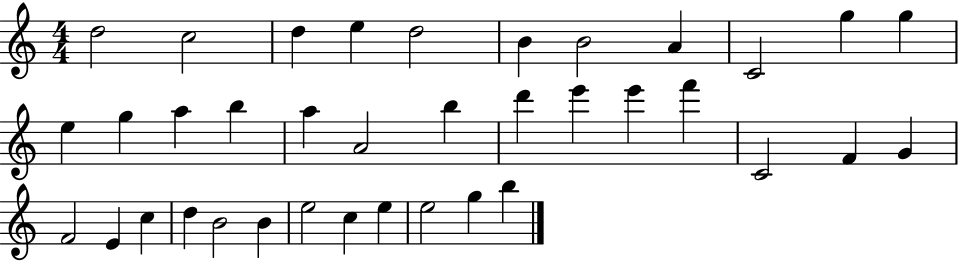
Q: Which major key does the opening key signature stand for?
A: C major